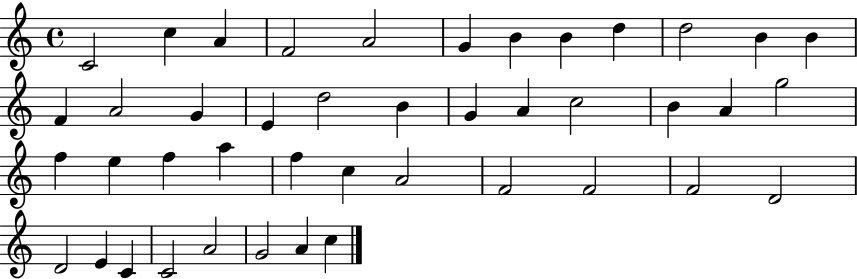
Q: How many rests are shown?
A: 0